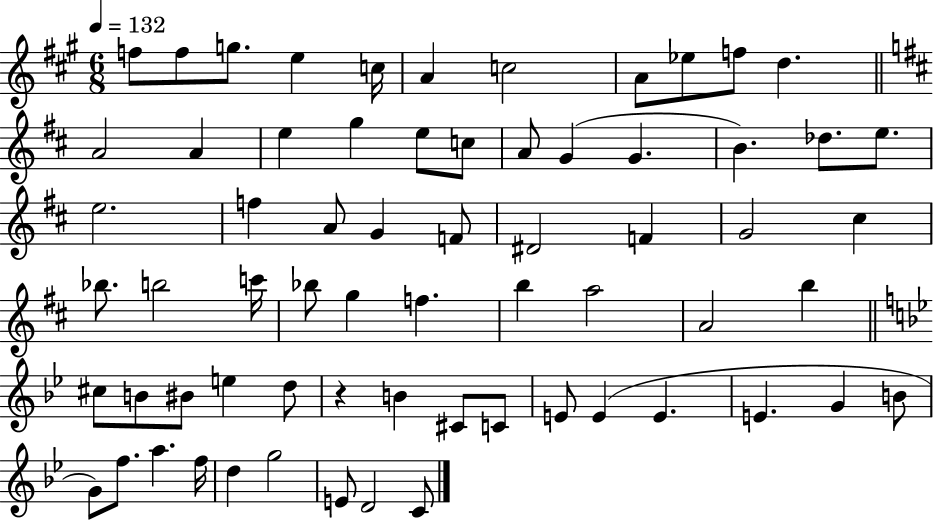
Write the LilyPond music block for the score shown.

{
  \clef treble
  \numericTimeSignature
  \time 6/8
  \key a \major
  \tempo 4 = 132
  f''8 f''8 g''8. e''4 c''16 | a'4 c''2 | a'8 ees''8 f''8 d''4. | \bar "||" \break \key d \major a'2 a'4 | e''4 g''4 e''8 c''8 | a'8 g'4( g'4. | b'4.) des''8. e''8. | \break e''2. | f''4 a'8 g'4 f'8 | dis'2 f'4 | g'2 cis''4 | \break bes''8. b''2 c'''16 | bes''8 g''4 f''4. | b''4 a''2 | a'2 b''4 | \break \bar "||" \break \key g \minor cis''8 b'8 bis'8 e''4 d''8 | r4 b'4 cis'8 c'8 | e'8 e'4( e'4. | e'4. g'4 b'8 | \break g'8) f''8. a''4. f''16 | d''4 g''2 | e'8 d'2 c'8 | \bar "|."
}